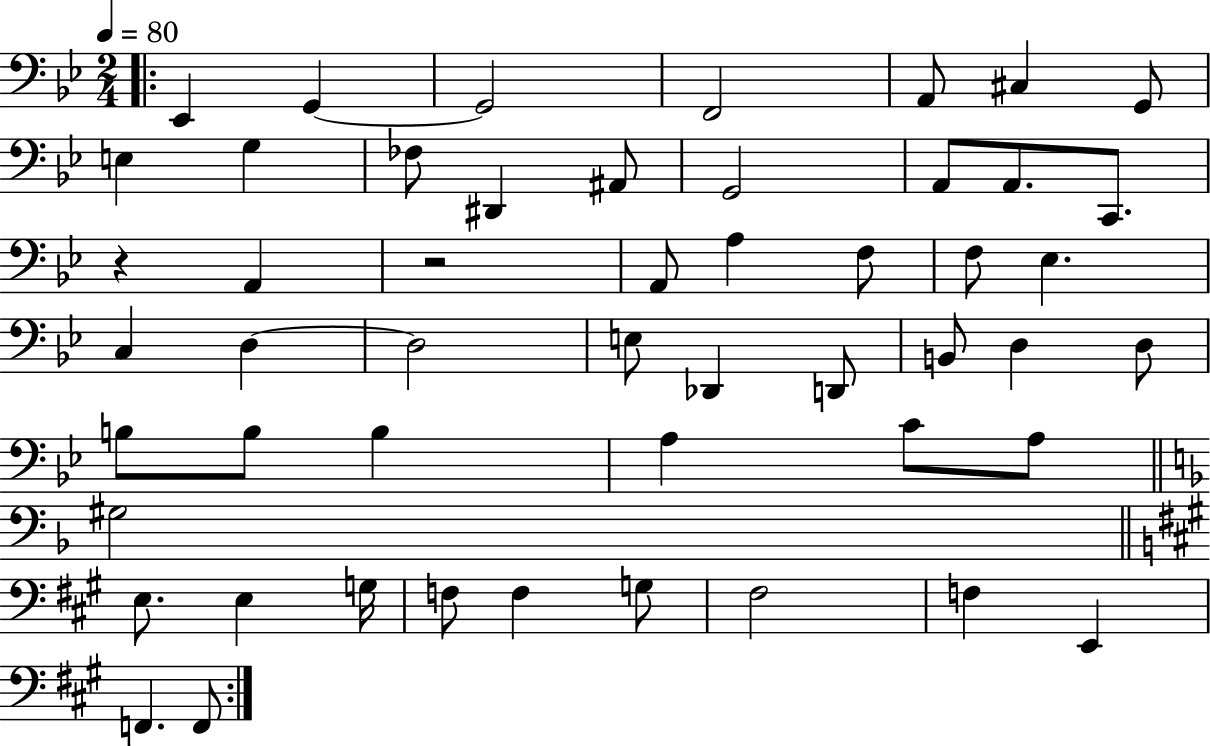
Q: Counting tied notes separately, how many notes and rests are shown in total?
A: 51